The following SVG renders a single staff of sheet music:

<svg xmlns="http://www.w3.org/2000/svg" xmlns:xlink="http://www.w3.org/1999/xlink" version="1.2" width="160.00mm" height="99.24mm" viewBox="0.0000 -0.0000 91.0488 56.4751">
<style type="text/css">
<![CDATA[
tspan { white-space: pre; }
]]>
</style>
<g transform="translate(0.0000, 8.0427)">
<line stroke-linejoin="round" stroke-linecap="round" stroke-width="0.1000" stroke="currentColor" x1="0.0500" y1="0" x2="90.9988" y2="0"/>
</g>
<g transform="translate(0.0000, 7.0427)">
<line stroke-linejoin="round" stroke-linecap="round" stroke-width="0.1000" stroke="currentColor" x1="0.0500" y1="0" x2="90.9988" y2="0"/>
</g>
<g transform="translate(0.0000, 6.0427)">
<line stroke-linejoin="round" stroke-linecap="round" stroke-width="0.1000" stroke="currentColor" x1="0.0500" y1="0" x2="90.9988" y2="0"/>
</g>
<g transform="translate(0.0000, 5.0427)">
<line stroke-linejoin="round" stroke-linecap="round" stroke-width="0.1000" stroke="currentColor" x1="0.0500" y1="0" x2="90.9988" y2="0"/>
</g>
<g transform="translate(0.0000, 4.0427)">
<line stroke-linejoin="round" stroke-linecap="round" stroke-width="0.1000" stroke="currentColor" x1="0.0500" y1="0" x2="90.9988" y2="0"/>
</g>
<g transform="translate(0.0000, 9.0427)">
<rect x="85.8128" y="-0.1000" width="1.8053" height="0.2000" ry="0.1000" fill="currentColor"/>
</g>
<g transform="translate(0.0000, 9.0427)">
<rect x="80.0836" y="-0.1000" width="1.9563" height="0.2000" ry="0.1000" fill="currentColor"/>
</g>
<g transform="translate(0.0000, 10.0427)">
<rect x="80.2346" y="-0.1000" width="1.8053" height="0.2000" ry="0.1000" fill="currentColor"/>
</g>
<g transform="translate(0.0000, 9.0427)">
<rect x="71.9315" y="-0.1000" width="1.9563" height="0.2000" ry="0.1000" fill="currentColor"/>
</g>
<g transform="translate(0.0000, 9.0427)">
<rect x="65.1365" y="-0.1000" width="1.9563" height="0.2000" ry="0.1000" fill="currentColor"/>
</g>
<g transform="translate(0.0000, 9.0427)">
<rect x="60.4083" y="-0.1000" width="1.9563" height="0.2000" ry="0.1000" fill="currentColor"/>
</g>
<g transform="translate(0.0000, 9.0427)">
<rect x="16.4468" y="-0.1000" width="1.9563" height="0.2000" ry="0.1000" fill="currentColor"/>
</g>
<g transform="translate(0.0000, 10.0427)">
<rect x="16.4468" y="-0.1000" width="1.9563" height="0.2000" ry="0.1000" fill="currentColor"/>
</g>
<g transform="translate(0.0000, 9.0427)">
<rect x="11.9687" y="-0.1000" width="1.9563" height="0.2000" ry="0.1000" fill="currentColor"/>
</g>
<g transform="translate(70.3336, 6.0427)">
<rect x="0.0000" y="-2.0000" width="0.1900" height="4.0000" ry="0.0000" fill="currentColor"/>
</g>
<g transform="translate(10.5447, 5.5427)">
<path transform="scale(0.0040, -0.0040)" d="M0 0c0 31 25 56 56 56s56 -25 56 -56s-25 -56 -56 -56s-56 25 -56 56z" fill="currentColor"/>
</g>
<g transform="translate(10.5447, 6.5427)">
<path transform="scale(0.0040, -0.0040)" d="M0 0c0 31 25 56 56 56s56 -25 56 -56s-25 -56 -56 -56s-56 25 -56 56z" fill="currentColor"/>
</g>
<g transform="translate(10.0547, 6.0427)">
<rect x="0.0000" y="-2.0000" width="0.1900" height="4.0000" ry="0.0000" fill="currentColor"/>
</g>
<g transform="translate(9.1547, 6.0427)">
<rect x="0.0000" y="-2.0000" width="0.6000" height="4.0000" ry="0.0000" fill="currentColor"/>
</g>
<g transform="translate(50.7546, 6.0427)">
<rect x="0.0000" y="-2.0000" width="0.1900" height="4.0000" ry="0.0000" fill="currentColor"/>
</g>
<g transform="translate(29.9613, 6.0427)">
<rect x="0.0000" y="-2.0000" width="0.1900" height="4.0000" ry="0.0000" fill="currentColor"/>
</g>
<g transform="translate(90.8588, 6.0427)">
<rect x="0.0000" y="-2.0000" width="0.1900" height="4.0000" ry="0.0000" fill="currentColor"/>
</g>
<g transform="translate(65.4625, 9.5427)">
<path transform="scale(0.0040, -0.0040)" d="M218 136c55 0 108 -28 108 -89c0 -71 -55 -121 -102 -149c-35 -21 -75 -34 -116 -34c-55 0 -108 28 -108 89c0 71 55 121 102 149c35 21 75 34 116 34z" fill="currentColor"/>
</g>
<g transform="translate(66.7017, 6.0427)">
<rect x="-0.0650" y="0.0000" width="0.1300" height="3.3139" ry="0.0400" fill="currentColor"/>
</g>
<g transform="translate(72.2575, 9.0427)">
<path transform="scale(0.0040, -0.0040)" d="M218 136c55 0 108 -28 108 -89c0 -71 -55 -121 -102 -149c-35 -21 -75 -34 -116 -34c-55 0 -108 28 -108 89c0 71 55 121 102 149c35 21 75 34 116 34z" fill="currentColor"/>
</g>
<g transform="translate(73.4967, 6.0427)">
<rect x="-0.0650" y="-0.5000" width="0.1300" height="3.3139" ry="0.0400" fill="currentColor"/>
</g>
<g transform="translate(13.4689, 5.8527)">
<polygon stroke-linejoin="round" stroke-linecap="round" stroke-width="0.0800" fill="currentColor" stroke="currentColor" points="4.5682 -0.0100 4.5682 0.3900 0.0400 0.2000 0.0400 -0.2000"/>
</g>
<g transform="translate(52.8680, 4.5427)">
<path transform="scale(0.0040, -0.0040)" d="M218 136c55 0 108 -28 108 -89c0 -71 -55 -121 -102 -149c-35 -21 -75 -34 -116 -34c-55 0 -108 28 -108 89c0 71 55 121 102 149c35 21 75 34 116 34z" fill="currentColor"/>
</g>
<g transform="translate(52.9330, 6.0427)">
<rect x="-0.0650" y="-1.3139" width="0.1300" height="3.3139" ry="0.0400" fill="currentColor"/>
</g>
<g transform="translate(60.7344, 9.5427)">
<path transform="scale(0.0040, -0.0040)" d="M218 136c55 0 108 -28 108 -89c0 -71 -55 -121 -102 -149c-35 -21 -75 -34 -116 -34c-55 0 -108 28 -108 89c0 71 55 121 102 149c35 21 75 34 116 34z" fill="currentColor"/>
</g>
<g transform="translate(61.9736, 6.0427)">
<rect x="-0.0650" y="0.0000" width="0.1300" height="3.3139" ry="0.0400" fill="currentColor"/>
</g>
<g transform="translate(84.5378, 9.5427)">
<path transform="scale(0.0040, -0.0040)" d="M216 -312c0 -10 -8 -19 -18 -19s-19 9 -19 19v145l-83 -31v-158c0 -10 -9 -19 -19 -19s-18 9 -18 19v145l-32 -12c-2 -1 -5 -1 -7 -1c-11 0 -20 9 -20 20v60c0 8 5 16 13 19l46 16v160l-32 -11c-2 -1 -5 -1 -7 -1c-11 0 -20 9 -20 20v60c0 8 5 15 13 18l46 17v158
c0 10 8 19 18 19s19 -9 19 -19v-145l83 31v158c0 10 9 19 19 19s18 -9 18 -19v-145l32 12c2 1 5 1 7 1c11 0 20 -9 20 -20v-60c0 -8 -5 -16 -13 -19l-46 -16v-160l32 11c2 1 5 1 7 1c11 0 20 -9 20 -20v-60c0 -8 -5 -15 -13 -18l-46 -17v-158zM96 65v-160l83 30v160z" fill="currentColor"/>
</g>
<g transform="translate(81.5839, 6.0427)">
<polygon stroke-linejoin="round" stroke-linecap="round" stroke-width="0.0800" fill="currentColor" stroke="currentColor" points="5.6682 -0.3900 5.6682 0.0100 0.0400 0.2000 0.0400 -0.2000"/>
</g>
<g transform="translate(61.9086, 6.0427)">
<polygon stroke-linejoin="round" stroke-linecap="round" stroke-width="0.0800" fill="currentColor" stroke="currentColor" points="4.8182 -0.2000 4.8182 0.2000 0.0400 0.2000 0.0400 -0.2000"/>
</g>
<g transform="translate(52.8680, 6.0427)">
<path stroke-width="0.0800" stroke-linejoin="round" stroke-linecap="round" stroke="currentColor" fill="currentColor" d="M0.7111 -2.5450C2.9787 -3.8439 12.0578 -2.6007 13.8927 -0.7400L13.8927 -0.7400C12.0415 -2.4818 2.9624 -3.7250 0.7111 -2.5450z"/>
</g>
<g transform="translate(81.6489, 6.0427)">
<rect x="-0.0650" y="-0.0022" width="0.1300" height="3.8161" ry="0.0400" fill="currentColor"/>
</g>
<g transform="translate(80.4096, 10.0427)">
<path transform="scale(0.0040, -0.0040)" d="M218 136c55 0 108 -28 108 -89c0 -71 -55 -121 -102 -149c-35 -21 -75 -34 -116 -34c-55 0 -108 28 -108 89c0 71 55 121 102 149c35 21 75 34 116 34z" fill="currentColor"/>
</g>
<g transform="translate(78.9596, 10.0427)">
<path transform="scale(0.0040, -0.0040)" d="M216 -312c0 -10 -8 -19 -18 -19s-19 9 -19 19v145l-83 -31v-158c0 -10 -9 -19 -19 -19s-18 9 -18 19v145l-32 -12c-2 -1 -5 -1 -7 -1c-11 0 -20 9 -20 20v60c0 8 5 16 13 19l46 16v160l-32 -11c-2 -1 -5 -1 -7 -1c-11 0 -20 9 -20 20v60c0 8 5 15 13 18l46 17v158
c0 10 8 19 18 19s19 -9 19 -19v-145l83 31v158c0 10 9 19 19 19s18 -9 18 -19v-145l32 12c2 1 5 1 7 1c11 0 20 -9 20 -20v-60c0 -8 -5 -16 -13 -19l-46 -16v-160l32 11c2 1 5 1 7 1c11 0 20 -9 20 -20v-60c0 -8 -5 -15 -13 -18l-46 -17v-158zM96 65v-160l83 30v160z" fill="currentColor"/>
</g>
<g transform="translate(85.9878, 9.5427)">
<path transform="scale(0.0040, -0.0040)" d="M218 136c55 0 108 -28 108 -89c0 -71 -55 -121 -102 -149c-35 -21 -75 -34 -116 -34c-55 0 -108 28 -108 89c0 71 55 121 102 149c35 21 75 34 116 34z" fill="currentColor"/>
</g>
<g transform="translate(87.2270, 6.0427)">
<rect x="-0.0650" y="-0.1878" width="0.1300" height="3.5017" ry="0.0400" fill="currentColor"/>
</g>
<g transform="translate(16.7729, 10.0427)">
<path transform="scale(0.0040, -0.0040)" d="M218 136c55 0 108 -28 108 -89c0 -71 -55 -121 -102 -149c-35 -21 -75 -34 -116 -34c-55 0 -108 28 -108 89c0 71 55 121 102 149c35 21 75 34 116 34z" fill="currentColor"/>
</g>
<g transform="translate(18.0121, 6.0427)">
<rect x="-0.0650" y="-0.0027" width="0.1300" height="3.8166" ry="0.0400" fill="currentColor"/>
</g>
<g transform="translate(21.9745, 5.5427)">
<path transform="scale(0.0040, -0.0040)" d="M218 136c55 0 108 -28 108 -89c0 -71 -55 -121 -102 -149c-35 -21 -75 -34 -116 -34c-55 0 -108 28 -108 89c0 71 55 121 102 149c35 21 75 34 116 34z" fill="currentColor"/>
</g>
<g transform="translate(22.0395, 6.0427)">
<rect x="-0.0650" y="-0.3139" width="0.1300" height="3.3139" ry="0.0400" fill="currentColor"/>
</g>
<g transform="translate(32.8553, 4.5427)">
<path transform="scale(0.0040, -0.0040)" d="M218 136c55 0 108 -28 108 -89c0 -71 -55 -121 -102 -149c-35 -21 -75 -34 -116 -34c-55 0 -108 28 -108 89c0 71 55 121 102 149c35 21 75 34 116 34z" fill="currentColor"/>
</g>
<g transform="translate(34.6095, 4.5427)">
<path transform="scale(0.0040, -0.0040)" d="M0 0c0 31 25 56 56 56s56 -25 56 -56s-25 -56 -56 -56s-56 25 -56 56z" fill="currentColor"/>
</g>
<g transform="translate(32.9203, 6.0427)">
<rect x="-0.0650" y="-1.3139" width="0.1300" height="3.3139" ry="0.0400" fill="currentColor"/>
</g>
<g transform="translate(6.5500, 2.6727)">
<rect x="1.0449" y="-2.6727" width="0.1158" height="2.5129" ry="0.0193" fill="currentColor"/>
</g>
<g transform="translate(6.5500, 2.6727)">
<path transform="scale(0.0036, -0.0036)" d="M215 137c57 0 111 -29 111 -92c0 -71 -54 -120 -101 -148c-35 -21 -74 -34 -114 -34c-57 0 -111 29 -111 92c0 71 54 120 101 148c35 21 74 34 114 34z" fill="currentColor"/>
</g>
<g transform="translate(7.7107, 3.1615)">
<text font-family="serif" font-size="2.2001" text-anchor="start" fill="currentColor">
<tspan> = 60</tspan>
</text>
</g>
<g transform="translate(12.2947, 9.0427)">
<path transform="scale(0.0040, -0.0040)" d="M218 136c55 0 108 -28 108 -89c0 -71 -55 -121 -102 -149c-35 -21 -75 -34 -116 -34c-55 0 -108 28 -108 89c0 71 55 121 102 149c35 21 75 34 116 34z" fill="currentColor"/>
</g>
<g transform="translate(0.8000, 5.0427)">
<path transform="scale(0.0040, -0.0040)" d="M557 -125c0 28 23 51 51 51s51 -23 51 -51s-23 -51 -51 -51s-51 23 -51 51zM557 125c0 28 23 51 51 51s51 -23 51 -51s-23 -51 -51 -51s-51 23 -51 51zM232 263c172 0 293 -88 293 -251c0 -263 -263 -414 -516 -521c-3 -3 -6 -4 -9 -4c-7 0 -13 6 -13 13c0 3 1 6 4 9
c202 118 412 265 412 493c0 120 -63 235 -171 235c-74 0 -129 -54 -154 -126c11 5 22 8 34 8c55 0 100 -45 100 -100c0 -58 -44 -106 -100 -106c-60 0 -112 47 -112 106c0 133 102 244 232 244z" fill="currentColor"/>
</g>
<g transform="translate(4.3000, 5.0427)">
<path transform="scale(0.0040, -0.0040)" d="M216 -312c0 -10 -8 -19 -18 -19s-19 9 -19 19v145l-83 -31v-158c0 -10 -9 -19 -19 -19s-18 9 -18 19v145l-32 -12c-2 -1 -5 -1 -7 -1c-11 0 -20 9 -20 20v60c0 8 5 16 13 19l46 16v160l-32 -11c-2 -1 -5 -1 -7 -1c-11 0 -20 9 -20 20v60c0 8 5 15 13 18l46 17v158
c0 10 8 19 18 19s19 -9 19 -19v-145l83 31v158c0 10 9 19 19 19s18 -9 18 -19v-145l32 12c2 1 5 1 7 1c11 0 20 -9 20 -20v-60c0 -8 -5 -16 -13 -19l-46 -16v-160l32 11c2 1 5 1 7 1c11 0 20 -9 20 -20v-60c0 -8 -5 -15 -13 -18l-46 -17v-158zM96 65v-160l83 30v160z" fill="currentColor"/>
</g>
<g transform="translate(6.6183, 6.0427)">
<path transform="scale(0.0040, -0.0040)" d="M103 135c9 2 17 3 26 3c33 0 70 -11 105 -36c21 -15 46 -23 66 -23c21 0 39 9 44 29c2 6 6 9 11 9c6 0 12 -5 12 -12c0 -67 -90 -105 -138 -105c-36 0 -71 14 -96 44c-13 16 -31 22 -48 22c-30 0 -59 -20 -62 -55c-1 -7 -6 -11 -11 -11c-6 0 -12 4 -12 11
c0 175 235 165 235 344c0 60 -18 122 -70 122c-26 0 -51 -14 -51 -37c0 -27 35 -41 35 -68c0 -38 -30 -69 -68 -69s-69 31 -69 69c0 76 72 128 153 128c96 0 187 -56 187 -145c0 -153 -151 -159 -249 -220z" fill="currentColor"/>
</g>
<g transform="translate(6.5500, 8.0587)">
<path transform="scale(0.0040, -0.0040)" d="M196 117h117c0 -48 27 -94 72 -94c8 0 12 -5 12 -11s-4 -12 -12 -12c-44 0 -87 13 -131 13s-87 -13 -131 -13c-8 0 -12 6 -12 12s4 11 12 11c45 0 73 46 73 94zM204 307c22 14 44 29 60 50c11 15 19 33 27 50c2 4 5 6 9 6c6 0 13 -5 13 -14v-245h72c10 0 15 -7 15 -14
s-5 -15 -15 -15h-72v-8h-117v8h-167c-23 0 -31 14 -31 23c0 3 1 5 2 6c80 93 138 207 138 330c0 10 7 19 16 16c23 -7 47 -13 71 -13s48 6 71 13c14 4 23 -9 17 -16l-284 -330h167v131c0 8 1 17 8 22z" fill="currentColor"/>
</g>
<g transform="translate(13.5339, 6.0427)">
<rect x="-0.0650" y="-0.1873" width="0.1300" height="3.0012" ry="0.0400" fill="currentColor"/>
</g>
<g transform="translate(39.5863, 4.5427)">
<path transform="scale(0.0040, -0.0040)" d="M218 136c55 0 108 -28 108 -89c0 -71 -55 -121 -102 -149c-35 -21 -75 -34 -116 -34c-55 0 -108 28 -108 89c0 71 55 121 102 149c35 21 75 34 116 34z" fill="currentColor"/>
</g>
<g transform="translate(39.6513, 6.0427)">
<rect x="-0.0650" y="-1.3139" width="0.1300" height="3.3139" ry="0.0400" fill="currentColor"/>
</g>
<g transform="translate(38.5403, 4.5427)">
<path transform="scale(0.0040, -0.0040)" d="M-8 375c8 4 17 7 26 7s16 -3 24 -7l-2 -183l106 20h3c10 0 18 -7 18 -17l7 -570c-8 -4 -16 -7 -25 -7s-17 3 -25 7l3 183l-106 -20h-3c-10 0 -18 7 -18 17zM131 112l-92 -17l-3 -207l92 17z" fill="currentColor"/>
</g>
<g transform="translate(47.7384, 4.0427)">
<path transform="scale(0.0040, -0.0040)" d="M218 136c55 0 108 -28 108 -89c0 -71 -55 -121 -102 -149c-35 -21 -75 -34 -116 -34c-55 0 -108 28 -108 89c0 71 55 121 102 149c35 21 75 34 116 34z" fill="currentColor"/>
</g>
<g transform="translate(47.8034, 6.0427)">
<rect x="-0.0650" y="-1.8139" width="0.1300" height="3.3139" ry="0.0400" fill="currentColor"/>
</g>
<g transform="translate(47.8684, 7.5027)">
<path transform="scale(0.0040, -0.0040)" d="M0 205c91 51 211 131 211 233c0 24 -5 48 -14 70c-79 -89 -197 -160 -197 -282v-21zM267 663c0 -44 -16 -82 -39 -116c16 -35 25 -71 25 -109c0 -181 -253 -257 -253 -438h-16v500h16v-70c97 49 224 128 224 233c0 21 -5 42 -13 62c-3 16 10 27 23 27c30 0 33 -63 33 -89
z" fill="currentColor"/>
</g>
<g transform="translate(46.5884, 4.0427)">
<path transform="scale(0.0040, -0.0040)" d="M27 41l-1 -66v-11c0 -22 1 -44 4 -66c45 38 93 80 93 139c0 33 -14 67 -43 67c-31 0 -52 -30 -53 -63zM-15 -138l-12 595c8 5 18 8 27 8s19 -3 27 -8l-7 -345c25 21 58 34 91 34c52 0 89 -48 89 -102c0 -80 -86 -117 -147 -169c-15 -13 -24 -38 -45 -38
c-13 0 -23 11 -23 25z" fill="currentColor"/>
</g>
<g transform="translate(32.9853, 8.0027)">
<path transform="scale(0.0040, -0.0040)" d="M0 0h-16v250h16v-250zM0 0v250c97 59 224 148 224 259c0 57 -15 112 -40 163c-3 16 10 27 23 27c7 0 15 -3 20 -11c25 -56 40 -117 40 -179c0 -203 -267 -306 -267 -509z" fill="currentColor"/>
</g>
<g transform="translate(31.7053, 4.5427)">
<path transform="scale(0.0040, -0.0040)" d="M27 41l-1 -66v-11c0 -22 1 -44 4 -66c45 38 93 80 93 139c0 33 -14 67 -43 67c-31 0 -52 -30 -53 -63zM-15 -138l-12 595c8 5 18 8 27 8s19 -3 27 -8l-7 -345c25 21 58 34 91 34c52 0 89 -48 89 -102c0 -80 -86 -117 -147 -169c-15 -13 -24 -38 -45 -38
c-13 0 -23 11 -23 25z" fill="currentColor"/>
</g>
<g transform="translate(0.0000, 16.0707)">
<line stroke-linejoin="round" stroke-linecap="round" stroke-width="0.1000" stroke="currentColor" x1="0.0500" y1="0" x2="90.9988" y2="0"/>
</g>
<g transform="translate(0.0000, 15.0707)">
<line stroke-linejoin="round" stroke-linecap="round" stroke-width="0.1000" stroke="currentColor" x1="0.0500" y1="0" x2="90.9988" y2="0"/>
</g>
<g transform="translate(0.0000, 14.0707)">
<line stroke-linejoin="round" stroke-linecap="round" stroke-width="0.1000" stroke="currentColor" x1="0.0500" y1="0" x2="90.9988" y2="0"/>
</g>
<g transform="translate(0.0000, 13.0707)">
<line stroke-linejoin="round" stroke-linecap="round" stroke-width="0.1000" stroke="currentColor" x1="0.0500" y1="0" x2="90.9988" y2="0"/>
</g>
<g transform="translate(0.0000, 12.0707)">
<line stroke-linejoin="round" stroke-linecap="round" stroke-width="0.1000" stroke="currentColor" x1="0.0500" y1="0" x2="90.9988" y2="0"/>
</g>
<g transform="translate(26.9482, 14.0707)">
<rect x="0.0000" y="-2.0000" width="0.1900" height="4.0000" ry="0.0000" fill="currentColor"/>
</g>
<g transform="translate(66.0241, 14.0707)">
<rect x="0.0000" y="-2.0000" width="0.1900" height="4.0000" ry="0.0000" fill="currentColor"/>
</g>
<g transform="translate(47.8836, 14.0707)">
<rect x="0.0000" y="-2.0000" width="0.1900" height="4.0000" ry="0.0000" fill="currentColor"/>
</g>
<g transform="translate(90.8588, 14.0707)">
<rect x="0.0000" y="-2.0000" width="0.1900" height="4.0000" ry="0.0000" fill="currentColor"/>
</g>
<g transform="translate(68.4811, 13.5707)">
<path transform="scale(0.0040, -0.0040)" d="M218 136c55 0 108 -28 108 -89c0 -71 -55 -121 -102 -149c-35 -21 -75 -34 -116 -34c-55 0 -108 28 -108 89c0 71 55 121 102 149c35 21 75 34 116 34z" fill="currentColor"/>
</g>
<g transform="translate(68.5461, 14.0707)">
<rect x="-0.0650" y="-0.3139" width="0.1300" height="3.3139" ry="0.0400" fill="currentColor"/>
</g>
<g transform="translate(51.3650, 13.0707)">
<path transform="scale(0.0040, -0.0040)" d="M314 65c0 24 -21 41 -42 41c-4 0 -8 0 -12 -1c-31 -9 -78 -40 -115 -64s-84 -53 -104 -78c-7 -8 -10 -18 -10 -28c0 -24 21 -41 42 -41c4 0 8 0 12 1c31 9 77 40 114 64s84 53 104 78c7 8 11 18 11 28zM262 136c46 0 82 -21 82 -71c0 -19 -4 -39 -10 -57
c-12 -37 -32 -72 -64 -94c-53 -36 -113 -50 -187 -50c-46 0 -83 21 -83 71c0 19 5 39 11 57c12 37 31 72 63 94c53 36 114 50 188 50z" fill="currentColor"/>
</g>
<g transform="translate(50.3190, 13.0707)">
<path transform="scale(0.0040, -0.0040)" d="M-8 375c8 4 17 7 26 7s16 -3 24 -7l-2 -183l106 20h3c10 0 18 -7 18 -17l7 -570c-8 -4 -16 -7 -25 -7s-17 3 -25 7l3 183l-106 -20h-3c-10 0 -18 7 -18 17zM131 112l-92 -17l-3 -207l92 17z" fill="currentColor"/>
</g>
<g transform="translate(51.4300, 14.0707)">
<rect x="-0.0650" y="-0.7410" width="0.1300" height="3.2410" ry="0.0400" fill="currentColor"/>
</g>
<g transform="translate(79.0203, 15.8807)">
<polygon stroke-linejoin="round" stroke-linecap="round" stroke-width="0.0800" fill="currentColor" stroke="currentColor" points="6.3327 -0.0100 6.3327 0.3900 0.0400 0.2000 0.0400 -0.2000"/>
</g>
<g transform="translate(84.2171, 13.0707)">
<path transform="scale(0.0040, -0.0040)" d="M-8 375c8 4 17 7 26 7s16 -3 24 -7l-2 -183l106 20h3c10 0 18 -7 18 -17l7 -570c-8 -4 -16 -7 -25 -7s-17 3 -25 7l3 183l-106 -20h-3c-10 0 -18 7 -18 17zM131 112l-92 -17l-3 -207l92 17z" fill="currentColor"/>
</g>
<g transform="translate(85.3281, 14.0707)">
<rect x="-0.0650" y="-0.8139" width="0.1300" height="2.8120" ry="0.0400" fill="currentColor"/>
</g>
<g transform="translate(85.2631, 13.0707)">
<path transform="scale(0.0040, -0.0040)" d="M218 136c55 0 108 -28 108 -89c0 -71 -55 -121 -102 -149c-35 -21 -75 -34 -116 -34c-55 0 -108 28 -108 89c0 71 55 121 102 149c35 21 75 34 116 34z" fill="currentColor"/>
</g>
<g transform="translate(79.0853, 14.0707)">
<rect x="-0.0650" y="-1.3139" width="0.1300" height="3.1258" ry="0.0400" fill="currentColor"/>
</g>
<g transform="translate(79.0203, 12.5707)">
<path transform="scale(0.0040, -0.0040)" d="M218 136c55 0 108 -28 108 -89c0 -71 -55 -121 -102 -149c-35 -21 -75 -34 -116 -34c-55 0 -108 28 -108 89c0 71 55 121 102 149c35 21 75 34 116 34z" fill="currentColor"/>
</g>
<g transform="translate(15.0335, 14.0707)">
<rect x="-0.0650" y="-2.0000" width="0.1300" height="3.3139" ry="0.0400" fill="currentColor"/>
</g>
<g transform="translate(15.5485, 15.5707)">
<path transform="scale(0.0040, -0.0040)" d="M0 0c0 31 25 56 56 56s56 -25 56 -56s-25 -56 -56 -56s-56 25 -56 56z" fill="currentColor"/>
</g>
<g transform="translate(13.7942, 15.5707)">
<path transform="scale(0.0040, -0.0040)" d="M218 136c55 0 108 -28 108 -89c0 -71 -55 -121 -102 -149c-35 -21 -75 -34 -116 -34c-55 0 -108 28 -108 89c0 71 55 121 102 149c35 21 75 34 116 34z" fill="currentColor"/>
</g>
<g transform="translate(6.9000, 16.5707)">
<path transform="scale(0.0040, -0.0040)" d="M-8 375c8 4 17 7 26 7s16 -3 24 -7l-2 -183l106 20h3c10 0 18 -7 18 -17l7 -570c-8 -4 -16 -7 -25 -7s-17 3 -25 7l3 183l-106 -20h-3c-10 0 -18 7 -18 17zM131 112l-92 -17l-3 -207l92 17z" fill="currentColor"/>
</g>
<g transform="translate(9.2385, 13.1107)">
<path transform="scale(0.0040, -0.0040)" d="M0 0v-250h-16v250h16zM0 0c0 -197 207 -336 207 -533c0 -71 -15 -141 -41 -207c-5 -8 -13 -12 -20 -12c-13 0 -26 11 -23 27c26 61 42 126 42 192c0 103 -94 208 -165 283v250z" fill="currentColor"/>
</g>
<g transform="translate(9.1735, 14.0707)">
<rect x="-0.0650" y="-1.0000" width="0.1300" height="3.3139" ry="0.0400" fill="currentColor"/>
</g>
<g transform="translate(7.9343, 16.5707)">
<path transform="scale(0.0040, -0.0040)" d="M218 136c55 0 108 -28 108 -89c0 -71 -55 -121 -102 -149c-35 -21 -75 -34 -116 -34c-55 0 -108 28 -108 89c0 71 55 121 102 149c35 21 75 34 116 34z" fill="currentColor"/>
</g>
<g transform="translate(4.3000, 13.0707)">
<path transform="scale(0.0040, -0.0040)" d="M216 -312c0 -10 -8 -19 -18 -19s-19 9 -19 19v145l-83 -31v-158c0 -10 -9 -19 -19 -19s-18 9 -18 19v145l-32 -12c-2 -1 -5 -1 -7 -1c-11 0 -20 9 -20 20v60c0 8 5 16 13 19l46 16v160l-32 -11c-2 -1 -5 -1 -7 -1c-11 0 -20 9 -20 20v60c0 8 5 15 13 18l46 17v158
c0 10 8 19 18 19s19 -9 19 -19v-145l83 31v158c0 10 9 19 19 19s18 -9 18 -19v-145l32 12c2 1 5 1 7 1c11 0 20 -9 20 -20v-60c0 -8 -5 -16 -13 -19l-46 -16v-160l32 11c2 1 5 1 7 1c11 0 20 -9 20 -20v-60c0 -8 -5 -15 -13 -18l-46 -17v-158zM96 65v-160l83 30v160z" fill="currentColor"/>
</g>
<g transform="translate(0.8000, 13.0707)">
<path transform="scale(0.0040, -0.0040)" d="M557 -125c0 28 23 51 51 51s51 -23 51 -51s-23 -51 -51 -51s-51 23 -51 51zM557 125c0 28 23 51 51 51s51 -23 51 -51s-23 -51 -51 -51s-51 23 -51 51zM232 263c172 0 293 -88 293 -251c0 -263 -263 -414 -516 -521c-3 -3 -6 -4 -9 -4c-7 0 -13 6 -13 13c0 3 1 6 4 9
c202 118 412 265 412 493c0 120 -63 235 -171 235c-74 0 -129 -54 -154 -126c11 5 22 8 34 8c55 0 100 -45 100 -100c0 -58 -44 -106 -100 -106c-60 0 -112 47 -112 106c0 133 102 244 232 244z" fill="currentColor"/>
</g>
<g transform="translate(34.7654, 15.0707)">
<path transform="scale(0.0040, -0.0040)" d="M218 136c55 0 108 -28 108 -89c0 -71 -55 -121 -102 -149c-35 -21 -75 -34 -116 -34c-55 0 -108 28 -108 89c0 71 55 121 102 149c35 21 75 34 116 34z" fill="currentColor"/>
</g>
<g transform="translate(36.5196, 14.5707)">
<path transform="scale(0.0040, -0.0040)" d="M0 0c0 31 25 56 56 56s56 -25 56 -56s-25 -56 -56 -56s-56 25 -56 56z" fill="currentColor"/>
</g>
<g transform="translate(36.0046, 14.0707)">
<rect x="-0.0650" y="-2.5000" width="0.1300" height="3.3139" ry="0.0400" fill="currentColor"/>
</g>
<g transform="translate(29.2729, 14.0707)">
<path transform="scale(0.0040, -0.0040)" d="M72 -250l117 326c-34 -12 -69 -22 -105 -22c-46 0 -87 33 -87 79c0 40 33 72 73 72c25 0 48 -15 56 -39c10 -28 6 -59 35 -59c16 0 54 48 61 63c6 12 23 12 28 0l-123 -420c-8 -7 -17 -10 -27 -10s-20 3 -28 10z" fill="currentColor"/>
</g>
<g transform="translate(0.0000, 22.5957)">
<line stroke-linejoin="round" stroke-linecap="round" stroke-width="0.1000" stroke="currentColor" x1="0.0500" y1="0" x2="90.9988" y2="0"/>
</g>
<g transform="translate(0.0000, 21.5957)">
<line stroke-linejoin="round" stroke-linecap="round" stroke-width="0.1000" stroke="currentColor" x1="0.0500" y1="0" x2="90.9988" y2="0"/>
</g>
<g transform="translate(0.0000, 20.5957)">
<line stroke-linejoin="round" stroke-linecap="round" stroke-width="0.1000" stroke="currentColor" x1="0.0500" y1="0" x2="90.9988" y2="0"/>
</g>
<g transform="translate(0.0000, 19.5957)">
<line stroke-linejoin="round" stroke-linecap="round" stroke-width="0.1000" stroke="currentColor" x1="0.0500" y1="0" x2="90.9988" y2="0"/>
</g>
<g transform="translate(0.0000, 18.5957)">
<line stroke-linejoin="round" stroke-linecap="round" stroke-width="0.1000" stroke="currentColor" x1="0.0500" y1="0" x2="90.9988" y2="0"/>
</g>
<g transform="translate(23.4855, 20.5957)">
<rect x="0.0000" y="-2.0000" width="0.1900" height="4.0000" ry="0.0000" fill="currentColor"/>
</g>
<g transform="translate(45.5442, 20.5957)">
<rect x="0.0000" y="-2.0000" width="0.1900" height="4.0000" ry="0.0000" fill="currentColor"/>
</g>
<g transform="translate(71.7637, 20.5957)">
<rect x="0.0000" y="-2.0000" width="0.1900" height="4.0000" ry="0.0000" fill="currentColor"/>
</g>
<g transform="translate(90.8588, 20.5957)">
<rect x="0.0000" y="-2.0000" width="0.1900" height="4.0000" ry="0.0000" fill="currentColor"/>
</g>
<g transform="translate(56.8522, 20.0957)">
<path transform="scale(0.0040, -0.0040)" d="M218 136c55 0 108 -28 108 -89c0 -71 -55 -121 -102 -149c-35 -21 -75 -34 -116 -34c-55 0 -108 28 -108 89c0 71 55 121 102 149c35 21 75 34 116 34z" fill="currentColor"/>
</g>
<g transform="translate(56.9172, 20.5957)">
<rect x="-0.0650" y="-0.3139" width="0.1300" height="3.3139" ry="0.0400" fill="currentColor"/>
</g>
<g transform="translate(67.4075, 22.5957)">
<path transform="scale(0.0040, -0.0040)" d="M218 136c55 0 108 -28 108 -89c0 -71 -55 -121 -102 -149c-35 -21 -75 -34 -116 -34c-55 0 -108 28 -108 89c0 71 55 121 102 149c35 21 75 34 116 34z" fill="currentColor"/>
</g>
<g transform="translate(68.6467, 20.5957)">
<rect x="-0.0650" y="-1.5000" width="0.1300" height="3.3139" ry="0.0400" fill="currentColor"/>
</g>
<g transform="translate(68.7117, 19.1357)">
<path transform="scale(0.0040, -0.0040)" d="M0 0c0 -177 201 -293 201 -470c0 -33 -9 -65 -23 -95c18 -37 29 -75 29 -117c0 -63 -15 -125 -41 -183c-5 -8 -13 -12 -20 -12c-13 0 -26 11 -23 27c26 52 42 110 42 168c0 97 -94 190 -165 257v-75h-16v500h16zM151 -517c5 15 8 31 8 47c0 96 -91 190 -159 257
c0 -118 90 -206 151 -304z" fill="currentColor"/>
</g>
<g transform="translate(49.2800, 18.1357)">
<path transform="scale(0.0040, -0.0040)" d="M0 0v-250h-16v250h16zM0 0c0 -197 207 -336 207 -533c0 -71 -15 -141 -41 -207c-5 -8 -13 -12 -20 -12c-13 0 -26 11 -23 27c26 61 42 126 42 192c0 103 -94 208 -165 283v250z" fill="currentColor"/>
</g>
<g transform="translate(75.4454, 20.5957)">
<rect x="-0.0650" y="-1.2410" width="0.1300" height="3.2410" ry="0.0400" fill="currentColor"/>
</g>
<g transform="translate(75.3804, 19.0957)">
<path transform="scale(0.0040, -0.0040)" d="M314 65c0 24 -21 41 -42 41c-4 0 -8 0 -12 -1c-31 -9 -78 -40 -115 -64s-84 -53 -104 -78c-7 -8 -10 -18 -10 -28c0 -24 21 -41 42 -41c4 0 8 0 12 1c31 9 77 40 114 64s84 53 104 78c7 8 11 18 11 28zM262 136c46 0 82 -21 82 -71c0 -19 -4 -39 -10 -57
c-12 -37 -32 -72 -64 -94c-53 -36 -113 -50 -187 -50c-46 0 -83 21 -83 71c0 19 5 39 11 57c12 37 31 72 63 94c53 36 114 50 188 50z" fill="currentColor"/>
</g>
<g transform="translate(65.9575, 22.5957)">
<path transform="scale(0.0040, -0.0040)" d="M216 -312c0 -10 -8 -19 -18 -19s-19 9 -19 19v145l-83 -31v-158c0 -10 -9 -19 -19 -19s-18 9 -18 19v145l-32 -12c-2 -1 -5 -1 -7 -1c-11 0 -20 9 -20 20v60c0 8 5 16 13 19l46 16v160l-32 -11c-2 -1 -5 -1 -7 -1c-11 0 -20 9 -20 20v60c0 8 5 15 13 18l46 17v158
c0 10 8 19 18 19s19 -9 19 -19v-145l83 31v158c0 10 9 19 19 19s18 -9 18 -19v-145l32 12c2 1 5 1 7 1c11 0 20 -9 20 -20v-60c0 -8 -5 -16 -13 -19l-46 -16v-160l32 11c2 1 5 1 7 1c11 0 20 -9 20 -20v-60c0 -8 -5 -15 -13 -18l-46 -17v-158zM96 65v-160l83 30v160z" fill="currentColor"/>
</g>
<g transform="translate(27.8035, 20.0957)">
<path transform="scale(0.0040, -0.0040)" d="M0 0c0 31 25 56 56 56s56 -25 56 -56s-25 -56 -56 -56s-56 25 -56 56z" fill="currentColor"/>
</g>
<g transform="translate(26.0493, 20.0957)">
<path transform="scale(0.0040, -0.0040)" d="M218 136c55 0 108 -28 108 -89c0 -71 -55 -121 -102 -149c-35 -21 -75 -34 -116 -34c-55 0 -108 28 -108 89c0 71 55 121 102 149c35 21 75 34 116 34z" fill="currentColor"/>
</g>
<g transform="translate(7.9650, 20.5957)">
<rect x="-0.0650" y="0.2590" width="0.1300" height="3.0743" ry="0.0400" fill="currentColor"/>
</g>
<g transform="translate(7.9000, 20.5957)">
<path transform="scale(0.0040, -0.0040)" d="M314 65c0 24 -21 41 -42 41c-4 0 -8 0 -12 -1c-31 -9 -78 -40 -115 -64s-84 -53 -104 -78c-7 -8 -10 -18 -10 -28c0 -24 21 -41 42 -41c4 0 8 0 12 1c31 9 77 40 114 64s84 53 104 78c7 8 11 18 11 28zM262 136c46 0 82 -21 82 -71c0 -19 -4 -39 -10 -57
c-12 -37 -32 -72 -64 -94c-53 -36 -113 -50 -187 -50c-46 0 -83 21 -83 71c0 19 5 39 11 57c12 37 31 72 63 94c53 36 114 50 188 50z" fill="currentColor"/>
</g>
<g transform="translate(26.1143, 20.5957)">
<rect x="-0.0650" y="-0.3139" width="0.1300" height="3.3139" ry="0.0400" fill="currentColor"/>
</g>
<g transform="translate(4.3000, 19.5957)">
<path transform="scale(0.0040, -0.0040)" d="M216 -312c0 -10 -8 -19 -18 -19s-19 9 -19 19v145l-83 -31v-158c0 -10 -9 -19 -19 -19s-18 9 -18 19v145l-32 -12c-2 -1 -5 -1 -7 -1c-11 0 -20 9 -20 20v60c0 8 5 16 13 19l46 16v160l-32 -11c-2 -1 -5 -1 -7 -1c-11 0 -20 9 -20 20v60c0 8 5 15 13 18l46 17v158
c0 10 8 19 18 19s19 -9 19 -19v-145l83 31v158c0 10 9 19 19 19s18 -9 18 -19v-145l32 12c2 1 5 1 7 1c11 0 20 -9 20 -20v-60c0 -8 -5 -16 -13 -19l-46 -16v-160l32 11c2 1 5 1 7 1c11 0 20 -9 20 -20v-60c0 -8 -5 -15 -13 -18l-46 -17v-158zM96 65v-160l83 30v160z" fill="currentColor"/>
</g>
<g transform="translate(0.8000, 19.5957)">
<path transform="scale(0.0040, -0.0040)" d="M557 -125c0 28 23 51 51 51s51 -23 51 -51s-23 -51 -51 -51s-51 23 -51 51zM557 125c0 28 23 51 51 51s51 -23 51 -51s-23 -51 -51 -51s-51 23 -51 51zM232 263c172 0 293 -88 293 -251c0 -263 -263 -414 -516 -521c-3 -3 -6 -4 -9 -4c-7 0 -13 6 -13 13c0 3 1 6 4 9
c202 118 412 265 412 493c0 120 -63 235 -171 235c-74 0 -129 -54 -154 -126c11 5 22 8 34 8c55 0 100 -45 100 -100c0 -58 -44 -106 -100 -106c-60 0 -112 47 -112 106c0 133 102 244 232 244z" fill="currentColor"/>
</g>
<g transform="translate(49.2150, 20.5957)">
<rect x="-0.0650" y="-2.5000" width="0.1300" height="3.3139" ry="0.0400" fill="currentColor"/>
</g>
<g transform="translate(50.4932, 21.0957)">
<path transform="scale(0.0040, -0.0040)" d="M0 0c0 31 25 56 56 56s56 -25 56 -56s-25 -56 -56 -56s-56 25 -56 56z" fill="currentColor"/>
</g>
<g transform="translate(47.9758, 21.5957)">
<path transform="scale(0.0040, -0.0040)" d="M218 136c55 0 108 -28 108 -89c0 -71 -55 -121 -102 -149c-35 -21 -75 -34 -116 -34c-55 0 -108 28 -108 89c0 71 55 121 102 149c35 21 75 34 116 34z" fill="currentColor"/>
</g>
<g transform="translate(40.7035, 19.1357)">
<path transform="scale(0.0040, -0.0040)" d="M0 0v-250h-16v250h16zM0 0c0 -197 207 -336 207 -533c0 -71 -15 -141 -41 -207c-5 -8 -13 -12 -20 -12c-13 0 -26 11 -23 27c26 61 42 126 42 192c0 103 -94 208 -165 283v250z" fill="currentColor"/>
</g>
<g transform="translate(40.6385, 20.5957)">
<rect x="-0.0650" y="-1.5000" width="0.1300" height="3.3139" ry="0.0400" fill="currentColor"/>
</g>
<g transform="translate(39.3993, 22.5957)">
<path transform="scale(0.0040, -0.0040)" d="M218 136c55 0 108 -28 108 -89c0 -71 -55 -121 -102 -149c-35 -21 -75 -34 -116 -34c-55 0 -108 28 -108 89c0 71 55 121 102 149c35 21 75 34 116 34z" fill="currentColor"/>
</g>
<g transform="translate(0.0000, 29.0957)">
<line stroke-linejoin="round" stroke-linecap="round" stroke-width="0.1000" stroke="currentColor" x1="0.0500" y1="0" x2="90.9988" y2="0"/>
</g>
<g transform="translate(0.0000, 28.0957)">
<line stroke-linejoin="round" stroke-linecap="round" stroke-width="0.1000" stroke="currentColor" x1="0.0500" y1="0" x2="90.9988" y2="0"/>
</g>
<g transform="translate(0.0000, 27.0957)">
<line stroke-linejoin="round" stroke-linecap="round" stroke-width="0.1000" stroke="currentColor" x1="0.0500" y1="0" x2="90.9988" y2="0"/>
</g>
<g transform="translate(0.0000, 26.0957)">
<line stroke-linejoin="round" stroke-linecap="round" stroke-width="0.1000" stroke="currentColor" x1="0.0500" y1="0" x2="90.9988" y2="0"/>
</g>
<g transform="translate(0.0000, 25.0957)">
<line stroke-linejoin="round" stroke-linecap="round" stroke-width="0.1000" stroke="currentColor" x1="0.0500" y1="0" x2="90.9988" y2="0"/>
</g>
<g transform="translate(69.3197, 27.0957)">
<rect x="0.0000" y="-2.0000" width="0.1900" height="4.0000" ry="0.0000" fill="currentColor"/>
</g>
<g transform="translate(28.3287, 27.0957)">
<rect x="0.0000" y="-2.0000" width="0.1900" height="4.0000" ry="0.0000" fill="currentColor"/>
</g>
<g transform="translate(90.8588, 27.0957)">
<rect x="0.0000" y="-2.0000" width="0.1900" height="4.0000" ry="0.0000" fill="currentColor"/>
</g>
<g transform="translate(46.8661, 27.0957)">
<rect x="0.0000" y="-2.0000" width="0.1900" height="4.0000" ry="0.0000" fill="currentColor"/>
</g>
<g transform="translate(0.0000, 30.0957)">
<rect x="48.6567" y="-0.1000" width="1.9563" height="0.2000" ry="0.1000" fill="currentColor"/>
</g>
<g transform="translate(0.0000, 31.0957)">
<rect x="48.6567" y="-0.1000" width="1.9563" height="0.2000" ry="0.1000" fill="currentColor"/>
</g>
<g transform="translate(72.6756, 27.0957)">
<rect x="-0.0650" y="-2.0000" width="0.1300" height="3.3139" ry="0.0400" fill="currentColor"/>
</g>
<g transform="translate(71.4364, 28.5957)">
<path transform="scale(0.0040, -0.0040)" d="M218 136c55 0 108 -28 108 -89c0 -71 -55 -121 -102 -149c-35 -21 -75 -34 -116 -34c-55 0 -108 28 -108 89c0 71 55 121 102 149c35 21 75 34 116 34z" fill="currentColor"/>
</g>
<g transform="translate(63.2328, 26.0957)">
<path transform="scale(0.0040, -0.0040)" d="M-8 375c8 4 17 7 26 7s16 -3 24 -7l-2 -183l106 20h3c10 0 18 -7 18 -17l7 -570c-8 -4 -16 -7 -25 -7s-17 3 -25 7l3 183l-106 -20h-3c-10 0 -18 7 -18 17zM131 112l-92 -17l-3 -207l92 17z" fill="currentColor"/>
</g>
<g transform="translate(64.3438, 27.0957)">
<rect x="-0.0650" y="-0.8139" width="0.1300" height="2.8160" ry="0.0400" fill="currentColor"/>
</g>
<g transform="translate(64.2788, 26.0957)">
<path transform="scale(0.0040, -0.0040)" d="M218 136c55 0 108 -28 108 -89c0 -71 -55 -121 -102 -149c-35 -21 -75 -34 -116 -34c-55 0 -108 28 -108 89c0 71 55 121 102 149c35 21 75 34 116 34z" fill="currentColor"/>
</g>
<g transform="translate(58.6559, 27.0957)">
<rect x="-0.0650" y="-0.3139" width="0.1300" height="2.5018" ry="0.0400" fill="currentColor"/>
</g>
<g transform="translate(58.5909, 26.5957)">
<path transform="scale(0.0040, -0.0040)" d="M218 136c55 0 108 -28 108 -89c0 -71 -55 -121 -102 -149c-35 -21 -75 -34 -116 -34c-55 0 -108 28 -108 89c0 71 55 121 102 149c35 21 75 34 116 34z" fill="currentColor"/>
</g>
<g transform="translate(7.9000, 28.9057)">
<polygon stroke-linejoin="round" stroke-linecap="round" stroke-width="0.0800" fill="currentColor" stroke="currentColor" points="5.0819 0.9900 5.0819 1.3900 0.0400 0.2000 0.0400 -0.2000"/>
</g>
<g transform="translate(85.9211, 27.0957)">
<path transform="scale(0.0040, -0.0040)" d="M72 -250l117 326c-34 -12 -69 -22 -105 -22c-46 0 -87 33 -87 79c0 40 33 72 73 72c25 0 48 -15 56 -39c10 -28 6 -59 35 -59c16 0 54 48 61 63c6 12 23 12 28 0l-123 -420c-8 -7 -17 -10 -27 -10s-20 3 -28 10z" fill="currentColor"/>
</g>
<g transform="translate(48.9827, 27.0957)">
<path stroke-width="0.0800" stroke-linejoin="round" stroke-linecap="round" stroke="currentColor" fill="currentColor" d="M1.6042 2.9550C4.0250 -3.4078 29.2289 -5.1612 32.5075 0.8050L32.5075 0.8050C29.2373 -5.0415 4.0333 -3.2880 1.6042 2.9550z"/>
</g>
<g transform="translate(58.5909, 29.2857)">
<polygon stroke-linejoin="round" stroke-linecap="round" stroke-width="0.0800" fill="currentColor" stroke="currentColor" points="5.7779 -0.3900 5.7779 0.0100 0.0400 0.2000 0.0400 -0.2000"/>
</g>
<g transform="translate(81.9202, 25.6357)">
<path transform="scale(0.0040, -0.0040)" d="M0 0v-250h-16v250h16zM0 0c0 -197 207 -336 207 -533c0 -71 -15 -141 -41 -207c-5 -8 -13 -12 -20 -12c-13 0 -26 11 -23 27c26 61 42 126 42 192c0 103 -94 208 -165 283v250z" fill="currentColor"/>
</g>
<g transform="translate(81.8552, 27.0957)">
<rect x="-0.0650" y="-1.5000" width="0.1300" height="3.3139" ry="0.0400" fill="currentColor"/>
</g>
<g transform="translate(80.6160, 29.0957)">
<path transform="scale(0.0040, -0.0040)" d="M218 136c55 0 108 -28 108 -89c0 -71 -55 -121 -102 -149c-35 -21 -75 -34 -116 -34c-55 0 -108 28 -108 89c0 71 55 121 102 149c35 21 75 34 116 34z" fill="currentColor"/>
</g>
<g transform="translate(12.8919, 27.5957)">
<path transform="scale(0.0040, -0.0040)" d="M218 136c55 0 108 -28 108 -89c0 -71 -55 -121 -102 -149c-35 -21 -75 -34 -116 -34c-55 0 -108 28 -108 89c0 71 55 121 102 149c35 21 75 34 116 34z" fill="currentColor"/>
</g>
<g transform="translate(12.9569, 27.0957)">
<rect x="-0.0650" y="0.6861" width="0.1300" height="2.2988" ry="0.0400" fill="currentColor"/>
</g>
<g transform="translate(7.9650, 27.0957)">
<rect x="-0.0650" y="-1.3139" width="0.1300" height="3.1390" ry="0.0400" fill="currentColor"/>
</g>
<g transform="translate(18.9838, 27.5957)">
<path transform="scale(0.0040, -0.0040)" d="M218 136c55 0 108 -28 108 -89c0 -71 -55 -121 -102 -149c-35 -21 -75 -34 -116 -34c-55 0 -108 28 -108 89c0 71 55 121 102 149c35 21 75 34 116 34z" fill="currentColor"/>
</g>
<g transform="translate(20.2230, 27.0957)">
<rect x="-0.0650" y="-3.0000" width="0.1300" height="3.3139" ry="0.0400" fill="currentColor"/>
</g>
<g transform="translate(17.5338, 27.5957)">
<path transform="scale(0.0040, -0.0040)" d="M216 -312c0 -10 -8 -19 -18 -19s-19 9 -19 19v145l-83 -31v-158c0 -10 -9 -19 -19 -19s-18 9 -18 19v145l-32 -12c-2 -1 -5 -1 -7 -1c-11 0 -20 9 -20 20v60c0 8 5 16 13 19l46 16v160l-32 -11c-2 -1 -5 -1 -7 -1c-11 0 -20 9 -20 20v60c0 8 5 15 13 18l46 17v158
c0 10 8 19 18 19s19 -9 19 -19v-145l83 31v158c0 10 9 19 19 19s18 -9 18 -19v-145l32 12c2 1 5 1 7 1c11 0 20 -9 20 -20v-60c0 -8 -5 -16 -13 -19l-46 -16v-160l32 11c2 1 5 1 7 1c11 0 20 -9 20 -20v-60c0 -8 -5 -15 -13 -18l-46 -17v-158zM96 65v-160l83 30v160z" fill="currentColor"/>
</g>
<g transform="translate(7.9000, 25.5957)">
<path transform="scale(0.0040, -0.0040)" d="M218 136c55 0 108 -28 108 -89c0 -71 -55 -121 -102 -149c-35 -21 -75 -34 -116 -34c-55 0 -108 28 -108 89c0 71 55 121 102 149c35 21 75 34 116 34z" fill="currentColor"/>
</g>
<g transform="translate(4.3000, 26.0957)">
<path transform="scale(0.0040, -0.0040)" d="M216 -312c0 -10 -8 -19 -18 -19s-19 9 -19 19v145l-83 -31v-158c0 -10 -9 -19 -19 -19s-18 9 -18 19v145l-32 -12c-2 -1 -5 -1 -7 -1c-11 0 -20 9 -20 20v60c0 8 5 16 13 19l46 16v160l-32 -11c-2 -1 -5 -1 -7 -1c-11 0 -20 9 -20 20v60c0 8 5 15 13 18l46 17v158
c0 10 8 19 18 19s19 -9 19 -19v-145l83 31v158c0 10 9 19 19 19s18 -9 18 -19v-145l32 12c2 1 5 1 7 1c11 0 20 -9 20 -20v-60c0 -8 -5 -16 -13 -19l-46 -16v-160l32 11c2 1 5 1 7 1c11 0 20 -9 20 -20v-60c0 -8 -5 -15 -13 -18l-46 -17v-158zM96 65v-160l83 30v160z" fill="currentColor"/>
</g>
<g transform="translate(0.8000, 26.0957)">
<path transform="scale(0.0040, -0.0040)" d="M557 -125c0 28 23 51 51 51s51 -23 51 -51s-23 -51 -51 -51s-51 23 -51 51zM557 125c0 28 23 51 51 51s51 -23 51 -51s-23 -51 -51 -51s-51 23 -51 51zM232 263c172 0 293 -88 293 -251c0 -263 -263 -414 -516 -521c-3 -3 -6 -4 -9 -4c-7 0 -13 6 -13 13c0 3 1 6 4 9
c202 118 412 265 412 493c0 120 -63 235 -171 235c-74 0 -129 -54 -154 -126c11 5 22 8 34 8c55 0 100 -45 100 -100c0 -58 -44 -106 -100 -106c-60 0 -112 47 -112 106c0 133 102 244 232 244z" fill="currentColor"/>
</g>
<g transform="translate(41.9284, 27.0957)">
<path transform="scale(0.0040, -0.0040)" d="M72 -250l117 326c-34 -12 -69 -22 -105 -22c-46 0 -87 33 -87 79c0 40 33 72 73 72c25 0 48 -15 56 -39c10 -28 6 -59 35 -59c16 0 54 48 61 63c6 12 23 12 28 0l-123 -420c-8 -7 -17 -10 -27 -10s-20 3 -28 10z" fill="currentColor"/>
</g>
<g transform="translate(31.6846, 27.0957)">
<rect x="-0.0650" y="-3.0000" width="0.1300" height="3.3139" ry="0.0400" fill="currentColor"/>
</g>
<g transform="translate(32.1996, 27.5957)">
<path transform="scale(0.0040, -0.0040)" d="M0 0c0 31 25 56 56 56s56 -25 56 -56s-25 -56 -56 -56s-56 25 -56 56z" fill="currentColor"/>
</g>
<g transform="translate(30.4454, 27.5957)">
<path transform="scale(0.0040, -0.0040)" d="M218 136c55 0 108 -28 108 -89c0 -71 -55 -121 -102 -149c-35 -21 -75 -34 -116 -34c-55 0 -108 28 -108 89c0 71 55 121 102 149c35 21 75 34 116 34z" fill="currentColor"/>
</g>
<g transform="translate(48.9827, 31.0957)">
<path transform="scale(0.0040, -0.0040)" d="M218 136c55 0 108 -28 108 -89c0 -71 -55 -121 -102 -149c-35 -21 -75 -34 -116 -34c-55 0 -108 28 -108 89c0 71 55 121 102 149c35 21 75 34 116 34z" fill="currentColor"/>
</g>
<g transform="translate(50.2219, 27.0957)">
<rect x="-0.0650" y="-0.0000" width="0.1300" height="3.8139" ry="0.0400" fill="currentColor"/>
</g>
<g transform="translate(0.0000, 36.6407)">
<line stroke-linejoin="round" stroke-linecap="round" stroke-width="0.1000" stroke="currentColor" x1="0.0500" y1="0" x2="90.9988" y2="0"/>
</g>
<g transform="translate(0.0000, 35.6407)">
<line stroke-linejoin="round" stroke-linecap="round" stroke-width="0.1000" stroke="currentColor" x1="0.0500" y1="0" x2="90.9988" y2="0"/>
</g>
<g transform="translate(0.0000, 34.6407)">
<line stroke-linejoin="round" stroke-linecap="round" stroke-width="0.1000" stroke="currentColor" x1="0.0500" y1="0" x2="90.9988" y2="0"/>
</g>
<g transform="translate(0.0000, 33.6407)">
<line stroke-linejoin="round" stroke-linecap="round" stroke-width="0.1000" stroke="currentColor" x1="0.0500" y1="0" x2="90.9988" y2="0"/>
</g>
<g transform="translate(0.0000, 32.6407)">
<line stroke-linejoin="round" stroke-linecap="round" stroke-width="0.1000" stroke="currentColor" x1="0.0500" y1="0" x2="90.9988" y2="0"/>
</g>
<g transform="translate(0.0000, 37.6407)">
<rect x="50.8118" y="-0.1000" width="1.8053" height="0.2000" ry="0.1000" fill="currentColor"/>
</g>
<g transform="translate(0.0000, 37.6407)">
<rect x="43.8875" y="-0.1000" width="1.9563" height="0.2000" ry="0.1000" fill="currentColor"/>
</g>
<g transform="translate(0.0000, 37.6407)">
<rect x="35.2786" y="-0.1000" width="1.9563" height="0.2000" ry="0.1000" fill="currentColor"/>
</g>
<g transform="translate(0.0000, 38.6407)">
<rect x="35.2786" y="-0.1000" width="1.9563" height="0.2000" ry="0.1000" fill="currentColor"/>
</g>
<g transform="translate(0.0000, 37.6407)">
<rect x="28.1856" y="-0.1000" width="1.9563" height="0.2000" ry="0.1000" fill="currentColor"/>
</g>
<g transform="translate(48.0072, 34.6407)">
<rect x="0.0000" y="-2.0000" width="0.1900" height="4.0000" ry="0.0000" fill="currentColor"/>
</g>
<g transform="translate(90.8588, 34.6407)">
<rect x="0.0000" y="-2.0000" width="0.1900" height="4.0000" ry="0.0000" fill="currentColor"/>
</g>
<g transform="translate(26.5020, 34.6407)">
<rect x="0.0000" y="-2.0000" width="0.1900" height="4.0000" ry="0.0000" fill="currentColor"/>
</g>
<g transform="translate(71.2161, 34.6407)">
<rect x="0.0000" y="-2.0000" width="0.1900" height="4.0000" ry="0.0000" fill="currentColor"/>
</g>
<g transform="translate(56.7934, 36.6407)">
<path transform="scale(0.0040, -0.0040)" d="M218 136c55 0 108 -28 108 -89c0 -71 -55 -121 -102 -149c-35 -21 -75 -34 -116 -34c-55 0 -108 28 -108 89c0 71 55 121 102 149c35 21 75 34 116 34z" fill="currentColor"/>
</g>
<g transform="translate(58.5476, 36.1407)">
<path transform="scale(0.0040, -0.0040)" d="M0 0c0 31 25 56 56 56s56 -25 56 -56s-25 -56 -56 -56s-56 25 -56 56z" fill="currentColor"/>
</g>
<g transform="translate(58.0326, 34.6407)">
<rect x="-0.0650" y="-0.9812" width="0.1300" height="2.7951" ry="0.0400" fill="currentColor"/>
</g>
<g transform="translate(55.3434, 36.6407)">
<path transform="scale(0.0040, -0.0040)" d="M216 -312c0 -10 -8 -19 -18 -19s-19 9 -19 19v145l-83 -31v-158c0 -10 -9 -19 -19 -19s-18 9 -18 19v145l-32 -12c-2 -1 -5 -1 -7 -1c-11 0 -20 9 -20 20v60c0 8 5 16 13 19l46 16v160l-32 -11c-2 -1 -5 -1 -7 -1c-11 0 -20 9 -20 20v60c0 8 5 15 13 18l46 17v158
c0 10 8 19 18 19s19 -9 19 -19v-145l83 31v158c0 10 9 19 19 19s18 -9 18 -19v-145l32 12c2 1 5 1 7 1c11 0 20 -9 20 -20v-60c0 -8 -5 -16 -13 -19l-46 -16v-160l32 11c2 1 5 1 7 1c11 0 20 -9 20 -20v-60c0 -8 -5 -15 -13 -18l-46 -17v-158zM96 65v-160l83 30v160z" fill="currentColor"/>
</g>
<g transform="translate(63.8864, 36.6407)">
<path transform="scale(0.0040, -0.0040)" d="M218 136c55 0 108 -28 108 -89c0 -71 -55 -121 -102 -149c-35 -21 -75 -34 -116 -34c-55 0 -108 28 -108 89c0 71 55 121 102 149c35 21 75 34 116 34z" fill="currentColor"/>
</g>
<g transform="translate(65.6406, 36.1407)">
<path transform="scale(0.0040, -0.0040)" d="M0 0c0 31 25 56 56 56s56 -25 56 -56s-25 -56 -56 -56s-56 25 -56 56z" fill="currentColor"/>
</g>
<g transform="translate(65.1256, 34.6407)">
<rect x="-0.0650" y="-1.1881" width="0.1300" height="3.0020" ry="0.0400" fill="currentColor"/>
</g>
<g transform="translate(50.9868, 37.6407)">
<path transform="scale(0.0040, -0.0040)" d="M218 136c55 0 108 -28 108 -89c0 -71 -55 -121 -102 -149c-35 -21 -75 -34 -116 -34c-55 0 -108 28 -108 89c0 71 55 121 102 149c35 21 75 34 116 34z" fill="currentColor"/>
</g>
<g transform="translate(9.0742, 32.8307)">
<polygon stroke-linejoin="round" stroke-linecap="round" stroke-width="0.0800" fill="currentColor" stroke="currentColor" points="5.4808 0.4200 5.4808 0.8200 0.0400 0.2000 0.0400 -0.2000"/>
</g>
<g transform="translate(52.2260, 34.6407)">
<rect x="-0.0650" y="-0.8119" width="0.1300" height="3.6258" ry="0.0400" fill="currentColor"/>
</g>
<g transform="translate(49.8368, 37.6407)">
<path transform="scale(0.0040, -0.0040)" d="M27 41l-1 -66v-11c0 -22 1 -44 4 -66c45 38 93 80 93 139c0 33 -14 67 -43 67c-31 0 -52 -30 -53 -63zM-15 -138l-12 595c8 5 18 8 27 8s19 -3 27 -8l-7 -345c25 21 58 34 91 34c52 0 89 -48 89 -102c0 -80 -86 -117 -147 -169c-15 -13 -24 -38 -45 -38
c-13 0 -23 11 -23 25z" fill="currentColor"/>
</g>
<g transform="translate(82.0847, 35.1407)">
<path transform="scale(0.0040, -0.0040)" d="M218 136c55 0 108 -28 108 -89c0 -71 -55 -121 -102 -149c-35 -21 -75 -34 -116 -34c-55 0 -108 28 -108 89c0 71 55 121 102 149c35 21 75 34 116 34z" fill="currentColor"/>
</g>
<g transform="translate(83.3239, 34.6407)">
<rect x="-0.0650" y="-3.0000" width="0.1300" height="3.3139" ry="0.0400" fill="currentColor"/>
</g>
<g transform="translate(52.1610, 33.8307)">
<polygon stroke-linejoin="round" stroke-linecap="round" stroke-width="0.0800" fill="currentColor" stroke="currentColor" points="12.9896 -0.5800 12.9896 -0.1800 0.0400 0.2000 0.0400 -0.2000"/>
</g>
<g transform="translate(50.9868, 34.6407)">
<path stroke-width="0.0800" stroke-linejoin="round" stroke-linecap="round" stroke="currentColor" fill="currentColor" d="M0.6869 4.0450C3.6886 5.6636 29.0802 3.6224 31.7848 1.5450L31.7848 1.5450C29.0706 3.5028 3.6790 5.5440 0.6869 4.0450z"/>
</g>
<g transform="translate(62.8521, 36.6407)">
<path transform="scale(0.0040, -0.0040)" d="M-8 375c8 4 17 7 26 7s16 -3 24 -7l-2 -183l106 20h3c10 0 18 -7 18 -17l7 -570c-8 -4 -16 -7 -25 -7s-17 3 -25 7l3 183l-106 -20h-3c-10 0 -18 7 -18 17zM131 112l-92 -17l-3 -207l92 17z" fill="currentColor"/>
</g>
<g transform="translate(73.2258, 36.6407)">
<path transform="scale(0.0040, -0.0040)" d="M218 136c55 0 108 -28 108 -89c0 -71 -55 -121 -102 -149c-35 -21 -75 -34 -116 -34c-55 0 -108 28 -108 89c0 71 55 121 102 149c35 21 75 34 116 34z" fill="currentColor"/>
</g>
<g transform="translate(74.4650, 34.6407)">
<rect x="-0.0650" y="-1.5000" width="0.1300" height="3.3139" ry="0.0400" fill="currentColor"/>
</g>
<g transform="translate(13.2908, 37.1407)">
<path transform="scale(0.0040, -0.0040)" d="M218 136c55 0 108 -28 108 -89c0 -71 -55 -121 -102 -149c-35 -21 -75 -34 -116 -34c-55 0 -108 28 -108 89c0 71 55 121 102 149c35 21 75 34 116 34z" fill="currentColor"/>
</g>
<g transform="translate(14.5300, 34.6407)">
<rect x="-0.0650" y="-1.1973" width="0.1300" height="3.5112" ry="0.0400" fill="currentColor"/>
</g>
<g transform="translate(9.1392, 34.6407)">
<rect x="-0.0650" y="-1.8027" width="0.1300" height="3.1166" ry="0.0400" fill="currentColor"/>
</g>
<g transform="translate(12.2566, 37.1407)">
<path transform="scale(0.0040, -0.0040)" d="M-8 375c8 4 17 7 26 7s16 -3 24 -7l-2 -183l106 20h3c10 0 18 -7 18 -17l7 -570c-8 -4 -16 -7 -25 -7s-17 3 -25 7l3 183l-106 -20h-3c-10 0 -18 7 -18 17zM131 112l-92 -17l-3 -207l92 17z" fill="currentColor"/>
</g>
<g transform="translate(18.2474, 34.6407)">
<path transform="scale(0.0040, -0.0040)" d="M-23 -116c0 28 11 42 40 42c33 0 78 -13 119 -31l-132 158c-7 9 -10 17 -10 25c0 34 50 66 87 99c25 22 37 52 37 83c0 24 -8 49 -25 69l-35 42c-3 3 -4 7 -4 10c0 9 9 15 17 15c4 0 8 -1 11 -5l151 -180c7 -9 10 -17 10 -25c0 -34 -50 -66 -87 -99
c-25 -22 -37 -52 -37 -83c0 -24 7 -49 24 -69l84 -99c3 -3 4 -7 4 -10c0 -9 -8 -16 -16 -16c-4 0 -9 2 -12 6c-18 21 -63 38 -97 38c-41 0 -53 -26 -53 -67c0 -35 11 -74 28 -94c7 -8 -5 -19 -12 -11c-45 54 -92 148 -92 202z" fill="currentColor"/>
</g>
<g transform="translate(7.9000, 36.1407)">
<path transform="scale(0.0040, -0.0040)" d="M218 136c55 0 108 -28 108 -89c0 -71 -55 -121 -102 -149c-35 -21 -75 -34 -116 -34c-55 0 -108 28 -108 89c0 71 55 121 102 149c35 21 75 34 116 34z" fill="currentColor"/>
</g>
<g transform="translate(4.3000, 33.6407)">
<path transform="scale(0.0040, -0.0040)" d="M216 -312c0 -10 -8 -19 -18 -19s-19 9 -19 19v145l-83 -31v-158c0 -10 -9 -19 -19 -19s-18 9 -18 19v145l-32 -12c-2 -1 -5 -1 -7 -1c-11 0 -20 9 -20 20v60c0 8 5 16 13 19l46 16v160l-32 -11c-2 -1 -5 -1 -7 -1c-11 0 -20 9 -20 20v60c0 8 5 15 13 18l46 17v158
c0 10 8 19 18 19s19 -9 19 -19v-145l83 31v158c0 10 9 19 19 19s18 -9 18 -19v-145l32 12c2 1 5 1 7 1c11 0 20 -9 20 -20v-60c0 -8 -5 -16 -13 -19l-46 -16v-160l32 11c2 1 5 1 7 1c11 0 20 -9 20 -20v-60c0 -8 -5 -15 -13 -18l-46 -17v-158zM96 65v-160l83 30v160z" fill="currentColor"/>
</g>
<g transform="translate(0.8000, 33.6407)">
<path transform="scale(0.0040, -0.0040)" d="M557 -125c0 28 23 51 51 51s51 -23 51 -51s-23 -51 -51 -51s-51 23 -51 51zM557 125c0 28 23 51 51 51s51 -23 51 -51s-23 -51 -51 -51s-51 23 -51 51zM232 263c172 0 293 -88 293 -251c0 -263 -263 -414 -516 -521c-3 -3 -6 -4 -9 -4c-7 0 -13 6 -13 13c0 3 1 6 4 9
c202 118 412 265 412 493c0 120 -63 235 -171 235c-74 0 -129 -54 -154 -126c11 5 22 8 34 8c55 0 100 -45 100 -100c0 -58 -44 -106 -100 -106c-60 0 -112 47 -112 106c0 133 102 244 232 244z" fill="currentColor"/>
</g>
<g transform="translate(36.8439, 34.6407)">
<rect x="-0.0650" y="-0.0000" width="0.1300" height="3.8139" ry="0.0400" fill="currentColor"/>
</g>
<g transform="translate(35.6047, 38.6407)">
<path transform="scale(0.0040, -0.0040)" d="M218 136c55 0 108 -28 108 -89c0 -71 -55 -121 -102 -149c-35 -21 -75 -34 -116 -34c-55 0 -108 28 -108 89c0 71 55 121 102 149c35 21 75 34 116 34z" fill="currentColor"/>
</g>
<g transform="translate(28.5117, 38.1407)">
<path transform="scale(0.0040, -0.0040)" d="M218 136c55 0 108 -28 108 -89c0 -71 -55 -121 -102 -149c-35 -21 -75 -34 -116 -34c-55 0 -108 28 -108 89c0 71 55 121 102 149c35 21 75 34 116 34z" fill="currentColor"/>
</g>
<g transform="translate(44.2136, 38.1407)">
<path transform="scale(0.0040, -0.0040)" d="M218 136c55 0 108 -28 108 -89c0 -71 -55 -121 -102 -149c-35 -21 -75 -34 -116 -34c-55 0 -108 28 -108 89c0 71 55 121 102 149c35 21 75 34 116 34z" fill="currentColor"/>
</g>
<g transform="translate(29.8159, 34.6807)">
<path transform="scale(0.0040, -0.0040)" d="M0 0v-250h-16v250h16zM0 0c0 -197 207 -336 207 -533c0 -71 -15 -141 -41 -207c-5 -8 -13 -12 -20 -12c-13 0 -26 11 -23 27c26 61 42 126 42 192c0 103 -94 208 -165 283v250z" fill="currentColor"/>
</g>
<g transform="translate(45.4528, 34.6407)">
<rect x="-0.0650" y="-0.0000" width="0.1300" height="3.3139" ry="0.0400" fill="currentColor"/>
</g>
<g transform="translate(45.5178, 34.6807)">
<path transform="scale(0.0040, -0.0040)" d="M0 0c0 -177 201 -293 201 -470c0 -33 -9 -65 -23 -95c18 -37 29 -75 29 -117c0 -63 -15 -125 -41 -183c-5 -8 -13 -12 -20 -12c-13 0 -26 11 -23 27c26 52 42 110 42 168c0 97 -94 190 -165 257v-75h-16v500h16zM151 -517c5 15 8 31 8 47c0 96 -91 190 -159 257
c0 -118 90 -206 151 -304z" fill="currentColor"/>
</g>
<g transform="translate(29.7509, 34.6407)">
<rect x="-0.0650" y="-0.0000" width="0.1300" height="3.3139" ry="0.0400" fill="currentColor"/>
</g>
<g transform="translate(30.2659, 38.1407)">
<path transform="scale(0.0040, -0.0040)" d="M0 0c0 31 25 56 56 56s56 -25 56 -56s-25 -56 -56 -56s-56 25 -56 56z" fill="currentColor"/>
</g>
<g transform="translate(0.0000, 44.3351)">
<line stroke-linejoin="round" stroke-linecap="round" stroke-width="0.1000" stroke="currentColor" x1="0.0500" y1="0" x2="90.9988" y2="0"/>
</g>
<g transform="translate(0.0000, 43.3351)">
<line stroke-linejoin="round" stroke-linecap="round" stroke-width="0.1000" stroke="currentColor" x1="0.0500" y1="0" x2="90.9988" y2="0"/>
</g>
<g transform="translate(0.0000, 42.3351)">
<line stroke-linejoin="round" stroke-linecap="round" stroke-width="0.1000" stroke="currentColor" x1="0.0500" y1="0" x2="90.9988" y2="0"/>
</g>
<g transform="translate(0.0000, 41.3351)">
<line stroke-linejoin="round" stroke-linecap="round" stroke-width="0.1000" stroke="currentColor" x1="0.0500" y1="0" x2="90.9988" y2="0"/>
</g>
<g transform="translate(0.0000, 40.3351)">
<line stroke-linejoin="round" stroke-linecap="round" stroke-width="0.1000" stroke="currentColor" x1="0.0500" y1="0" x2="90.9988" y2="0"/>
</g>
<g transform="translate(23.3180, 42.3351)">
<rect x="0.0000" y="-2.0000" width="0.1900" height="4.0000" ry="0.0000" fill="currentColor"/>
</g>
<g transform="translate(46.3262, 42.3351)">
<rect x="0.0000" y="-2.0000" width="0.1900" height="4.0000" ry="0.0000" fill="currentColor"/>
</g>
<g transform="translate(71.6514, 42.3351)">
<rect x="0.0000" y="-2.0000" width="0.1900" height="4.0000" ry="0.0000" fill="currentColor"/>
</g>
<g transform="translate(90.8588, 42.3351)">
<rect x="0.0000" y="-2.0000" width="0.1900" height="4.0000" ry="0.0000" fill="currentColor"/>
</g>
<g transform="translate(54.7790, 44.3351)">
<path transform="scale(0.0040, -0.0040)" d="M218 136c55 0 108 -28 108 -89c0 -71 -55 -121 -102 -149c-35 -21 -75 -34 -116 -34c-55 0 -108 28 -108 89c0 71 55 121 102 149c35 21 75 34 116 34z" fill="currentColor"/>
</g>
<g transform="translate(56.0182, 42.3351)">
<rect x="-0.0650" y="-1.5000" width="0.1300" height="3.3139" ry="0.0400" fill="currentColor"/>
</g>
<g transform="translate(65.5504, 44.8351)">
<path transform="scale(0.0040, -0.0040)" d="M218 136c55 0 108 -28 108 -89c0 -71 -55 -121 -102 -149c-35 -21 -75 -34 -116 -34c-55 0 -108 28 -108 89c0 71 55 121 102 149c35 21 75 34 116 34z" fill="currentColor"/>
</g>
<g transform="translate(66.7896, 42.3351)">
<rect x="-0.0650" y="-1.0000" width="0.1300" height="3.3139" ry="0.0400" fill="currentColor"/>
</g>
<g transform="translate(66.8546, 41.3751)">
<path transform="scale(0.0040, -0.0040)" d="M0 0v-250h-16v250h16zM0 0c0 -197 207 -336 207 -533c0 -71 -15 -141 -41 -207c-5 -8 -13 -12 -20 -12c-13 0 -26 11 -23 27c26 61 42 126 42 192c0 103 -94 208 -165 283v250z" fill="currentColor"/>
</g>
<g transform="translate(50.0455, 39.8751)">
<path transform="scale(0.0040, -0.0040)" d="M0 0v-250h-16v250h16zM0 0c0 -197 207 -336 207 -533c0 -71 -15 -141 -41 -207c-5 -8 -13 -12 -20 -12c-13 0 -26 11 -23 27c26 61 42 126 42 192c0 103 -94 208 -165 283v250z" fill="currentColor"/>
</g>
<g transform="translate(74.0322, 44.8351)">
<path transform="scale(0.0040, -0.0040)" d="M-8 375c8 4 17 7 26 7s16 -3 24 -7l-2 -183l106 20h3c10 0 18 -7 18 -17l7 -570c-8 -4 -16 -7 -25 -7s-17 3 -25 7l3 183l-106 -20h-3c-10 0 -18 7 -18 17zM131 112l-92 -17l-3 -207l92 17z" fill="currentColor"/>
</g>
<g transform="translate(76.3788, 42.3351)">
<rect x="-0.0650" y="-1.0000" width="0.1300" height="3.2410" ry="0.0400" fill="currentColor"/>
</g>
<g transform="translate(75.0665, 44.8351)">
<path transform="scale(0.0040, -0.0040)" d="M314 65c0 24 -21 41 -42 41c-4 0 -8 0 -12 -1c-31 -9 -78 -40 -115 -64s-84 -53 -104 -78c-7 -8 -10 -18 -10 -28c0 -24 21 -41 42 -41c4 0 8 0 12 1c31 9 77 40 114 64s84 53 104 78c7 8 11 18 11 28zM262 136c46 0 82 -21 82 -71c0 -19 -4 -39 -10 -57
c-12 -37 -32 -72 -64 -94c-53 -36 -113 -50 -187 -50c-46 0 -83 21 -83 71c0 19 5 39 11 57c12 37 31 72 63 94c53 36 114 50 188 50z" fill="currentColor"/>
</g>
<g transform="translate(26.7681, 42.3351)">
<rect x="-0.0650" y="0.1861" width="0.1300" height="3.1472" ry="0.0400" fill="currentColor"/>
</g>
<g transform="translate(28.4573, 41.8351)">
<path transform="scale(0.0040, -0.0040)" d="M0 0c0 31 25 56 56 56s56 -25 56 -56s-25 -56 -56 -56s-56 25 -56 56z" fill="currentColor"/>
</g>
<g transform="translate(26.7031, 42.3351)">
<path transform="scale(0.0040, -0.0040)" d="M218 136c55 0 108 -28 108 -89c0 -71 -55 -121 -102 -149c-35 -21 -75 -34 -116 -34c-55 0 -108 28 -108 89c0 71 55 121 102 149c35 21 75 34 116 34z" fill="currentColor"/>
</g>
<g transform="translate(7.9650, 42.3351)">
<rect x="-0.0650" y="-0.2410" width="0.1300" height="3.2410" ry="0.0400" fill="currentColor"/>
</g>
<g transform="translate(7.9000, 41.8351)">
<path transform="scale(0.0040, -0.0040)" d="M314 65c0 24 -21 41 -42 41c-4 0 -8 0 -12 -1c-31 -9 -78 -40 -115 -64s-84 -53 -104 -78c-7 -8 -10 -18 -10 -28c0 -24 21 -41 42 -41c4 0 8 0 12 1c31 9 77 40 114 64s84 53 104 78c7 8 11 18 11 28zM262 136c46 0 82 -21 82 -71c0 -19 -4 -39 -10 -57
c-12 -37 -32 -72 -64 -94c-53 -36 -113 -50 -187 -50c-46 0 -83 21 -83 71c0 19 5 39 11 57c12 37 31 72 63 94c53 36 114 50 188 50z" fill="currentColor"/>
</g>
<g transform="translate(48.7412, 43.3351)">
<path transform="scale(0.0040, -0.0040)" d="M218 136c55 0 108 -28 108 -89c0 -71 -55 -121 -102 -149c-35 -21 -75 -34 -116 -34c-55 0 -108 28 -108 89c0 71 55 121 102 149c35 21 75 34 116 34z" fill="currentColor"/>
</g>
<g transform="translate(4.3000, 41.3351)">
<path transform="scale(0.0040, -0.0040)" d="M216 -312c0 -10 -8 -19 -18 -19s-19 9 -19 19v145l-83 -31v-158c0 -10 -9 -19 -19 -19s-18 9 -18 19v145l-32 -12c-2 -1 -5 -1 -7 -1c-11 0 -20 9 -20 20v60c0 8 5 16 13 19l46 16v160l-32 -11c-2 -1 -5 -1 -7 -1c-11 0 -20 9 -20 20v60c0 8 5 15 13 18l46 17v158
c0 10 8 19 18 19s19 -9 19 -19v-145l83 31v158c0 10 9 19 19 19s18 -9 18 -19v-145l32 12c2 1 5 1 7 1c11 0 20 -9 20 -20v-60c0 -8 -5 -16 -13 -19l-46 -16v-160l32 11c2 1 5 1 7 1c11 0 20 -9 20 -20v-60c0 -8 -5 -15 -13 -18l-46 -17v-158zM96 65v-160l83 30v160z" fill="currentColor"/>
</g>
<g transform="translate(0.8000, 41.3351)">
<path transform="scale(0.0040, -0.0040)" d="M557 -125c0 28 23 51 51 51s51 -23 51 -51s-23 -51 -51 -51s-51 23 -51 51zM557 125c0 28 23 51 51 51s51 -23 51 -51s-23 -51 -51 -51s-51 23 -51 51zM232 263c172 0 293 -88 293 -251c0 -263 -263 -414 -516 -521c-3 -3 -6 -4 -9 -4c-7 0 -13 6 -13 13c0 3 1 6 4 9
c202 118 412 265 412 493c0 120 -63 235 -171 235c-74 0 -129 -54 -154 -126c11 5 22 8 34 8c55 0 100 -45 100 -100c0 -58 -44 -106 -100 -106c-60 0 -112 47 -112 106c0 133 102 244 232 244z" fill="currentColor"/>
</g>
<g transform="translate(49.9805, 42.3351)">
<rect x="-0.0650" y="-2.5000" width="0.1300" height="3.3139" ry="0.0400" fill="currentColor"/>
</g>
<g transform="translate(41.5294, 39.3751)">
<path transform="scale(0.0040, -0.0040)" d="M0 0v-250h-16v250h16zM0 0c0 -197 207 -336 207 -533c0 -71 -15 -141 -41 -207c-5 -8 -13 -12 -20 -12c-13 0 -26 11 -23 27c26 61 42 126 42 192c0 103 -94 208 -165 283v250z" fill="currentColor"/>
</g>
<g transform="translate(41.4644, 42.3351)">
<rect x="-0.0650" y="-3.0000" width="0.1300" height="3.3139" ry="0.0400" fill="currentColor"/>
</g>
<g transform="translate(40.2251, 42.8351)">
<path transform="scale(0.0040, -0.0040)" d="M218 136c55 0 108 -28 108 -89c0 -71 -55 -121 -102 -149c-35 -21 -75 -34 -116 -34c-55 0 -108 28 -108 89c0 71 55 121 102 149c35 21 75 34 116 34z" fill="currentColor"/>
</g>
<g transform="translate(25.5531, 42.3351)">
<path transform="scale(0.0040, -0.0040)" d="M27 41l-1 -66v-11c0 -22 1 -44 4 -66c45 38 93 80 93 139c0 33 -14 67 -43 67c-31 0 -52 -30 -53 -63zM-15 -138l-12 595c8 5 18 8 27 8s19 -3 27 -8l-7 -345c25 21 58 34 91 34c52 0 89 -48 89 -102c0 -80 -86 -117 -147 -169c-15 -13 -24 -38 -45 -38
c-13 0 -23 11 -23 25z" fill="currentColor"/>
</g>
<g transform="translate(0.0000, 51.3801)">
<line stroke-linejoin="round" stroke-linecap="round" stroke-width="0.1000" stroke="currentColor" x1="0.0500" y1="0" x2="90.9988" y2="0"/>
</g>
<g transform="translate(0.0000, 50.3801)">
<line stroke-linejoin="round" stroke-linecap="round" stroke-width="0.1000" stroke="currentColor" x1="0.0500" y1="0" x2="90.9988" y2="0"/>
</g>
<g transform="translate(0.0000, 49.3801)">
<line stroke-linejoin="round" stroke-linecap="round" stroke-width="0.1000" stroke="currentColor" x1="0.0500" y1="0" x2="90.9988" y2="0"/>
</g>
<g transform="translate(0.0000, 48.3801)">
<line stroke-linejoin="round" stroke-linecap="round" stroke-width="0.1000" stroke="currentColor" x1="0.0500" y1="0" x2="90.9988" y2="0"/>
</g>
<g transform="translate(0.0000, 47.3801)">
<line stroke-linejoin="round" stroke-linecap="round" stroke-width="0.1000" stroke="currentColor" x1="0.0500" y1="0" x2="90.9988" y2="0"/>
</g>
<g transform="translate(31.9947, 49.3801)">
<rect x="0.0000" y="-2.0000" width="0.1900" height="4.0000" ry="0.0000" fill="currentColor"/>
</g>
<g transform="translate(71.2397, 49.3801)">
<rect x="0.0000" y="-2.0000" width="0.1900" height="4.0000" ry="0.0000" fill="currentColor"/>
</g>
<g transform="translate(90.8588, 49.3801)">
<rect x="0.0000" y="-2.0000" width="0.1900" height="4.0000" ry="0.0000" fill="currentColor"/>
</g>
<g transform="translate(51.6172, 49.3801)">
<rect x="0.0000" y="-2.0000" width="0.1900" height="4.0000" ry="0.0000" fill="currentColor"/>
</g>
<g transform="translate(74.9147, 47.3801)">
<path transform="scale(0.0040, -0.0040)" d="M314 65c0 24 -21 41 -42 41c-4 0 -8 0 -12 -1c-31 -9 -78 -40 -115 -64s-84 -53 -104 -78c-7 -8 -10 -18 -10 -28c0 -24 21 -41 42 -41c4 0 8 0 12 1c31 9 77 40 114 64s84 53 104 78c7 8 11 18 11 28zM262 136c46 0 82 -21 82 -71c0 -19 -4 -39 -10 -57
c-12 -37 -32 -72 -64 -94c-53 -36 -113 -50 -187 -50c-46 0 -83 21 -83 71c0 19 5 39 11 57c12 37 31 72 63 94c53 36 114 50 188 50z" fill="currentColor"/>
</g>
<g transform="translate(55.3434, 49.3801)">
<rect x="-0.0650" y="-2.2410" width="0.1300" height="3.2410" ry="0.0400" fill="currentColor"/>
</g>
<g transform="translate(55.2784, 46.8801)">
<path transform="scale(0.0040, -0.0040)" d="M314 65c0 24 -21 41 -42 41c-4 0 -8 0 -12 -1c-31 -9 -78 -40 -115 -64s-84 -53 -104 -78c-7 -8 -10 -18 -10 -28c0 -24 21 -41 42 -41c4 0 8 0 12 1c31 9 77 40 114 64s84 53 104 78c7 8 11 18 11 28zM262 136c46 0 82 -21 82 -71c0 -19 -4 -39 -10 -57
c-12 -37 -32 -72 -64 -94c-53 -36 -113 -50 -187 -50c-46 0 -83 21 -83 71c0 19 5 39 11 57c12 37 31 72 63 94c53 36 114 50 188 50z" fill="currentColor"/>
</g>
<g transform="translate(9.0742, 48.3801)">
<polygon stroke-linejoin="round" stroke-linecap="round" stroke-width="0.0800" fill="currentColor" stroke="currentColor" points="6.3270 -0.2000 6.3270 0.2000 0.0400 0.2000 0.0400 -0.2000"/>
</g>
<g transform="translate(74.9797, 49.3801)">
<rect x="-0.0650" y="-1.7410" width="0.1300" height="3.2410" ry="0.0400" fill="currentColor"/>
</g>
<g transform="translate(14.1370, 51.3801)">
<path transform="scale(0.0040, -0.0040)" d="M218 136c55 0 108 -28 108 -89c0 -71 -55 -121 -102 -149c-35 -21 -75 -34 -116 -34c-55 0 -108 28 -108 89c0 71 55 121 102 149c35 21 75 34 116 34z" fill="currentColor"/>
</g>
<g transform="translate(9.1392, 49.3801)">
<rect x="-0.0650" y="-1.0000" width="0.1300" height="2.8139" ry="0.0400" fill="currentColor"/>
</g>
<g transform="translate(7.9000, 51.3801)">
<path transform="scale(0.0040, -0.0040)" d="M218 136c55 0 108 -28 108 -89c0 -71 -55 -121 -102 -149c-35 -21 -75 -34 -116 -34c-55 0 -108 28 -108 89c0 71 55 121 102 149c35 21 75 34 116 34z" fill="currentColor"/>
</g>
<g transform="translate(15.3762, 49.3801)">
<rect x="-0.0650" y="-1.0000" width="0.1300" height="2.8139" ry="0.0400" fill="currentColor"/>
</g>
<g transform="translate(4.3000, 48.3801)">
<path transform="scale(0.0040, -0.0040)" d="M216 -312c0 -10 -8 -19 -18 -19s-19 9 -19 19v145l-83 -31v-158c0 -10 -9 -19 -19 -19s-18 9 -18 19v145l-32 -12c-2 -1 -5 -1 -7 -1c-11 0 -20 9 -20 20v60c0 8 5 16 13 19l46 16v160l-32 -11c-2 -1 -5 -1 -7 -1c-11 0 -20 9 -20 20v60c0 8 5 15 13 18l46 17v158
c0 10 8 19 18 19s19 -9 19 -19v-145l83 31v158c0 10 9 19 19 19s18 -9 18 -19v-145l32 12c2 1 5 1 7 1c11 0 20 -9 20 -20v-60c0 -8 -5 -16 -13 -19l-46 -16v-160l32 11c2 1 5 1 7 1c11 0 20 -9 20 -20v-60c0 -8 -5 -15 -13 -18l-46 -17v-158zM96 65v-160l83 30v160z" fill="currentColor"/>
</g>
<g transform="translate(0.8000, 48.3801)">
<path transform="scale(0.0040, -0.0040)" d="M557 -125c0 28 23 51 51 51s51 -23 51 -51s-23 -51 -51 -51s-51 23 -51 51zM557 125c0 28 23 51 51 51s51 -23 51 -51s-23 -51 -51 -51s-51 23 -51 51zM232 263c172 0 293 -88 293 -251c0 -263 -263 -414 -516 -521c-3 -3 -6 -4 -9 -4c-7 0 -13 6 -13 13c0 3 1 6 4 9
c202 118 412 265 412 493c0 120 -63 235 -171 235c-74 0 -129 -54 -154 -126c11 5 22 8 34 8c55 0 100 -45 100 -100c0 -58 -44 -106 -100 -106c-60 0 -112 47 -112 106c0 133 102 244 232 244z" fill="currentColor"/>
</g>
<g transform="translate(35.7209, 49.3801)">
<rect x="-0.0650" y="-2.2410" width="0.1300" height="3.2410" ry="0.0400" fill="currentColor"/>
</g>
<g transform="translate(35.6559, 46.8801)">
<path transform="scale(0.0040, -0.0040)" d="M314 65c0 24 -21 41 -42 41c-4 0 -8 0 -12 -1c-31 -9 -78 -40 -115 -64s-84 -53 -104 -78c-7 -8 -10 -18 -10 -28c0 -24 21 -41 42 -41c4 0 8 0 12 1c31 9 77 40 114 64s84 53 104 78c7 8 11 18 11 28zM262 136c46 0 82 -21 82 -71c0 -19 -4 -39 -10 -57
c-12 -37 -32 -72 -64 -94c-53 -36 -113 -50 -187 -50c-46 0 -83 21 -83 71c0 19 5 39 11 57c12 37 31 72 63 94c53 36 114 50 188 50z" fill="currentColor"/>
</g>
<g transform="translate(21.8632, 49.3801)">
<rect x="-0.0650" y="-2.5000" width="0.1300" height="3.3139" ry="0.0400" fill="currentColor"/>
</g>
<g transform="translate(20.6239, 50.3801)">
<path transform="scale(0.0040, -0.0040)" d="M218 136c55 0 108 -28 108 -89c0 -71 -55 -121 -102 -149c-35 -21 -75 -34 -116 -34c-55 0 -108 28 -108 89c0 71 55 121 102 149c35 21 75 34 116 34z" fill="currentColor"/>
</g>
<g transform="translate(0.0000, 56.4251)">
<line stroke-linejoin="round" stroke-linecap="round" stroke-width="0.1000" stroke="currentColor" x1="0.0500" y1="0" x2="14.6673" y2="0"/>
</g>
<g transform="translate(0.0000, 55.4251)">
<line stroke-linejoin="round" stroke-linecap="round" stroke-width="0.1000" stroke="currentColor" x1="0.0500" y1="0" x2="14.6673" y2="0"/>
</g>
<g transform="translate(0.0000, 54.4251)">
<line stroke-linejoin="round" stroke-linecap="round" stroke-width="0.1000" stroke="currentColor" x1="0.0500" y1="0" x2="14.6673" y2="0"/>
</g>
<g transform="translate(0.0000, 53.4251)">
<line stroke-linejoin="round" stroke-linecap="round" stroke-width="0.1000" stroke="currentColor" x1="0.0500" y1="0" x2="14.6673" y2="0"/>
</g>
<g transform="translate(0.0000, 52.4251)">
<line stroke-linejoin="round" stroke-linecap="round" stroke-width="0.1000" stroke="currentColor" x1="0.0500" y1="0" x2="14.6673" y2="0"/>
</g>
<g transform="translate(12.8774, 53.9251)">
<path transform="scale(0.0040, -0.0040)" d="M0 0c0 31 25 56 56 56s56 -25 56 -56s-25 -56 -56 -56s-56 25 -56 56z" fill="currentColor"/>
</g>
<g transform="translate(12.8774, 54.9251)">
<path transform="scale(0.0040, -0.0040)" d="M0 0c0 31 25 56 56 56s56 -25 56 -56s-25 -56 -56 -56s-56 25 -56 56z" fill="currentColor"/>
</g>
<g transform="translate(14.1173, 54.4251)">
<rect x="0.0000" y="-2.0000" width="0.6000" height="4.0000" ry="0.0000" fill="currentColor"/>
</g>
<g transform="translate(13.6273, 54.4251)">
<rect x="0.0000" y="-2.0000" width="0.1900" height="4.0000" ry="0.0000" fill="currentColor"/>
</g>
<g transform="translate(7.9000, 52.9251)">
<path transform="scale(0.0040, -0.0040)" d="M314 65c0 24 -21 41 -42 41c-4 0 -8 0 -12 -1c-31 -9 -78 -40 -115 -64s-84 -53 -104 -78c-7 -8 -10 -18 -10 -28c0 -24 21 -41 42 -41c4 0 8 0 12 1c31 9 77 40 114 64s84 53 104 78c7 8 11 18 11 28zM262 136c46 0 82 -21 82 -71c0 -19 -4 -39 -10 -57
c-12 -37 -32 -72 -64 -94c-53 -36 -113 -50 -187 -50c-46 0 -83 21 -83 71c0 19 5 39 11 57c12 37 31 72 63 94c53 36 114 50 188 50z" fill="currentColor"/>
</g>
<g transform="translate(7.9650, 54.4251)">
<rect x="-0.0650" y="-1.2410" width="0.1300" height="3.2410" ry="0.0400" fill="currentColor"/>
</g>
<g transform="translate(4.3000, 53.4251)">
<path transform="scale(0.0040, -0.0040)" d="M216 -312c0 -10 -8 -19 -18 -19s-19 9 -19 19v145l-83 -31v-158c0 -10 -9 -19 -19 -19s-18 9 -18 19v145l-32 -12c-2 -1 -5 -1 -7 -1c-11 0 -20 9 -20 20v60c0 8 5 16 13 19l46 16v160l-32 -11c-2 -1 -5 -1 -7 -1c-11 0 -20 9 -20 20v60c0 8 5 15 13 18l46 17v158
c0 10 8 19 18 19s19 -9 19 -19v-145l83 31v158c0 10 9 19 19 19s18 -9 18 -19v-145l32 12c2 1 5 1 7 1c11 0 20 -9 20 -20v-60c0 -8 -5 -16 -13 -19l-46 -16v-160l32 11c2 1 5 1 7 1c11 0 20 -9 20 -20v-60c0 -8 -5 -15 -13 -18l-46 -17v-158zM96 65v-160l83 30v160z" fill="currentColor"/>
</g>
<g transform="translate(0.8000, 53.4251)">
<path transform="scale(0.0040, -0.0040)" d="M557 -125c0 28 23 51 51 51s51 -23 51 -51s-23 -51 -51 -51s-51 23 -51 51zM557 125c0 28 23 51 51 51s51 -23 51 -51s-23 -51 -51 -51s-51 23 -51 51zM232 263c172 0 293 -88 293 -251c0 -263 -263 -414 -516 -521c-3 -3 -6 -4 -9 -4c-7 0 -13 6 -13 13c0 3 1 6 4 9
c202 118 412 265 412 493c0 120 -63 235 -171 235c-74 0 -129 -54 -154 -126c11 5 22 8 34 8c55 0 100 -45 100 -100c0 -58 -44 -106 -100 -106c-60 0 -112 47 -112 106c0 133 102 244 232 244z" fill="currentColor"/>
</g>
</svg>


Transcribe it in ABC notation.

X:1
T:
M:2/4
L:1/8
Q:1/4=60
K:G clef=bass
|: E,, C,, E,2 | _G,3/2 =G,2 _A,/2 | (G,2 D,, D,,) | E,,2 ^C,, ^D,, |
=F,, A,,3 | z B,,3 | =F,4 | E,2 G, =F, |
D,4 | E,3 G,, | B,,3/2 E,2 ^G,,/2 | G,4 |
G, C, ^C,2 | C,3 z | (C,,2 E, =F, | A,,2 G,,) z |
A,, =F,, z2 | D,,3/2 C,,2 D,,/2 | (_E,, ^G,,3/2 =G,,3/2 | G,,2 C,2) |
E,4 | _D,3 C, | B,, G,,2 F,, | =F,,4 |
G,, G,, B,,2 | B,4 | B,4 | A,4 |
G,4 :|